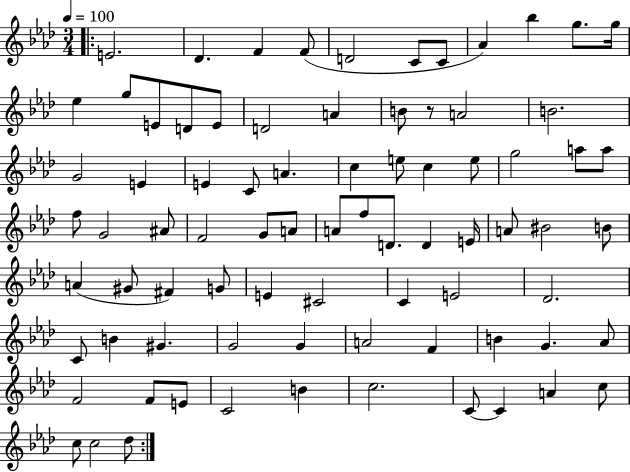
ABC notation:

X:1
T:
M:3/4
L:1/8
Q:1/4=100
K:Ab
|: =E6 | D3 F2 (F | =D4 C C | A2) b2 g3/2 g/2 |
e2 g =E =D =E | =D4 =A2 | =B z =A4 | =B6 |
G4 =E2 | =E2 C =A3 | c2 =e c2 =e | g4 =a =a |
f G4 ^A | F4 G =A | =A f =D3/2 =D2 =E/2 | =A ^B4 =B |
(=A2 ^G ^F2) =G | =E2 ^C4 | C2 =E4 | D6 |
C =B2 ^G3 | G4 G2 | =A4 F2 | =B2 G3 A |
F4 F =E | C4 =B2 | c6 | C- C2 =A2 c |
c c4 d :|